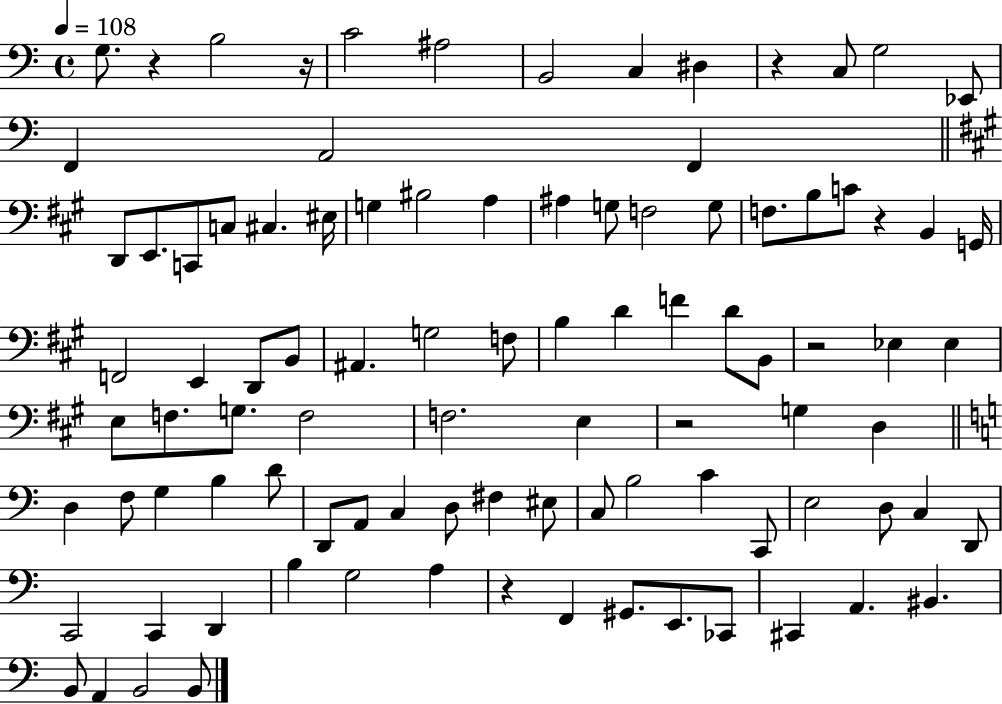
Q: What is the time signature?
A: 4/4